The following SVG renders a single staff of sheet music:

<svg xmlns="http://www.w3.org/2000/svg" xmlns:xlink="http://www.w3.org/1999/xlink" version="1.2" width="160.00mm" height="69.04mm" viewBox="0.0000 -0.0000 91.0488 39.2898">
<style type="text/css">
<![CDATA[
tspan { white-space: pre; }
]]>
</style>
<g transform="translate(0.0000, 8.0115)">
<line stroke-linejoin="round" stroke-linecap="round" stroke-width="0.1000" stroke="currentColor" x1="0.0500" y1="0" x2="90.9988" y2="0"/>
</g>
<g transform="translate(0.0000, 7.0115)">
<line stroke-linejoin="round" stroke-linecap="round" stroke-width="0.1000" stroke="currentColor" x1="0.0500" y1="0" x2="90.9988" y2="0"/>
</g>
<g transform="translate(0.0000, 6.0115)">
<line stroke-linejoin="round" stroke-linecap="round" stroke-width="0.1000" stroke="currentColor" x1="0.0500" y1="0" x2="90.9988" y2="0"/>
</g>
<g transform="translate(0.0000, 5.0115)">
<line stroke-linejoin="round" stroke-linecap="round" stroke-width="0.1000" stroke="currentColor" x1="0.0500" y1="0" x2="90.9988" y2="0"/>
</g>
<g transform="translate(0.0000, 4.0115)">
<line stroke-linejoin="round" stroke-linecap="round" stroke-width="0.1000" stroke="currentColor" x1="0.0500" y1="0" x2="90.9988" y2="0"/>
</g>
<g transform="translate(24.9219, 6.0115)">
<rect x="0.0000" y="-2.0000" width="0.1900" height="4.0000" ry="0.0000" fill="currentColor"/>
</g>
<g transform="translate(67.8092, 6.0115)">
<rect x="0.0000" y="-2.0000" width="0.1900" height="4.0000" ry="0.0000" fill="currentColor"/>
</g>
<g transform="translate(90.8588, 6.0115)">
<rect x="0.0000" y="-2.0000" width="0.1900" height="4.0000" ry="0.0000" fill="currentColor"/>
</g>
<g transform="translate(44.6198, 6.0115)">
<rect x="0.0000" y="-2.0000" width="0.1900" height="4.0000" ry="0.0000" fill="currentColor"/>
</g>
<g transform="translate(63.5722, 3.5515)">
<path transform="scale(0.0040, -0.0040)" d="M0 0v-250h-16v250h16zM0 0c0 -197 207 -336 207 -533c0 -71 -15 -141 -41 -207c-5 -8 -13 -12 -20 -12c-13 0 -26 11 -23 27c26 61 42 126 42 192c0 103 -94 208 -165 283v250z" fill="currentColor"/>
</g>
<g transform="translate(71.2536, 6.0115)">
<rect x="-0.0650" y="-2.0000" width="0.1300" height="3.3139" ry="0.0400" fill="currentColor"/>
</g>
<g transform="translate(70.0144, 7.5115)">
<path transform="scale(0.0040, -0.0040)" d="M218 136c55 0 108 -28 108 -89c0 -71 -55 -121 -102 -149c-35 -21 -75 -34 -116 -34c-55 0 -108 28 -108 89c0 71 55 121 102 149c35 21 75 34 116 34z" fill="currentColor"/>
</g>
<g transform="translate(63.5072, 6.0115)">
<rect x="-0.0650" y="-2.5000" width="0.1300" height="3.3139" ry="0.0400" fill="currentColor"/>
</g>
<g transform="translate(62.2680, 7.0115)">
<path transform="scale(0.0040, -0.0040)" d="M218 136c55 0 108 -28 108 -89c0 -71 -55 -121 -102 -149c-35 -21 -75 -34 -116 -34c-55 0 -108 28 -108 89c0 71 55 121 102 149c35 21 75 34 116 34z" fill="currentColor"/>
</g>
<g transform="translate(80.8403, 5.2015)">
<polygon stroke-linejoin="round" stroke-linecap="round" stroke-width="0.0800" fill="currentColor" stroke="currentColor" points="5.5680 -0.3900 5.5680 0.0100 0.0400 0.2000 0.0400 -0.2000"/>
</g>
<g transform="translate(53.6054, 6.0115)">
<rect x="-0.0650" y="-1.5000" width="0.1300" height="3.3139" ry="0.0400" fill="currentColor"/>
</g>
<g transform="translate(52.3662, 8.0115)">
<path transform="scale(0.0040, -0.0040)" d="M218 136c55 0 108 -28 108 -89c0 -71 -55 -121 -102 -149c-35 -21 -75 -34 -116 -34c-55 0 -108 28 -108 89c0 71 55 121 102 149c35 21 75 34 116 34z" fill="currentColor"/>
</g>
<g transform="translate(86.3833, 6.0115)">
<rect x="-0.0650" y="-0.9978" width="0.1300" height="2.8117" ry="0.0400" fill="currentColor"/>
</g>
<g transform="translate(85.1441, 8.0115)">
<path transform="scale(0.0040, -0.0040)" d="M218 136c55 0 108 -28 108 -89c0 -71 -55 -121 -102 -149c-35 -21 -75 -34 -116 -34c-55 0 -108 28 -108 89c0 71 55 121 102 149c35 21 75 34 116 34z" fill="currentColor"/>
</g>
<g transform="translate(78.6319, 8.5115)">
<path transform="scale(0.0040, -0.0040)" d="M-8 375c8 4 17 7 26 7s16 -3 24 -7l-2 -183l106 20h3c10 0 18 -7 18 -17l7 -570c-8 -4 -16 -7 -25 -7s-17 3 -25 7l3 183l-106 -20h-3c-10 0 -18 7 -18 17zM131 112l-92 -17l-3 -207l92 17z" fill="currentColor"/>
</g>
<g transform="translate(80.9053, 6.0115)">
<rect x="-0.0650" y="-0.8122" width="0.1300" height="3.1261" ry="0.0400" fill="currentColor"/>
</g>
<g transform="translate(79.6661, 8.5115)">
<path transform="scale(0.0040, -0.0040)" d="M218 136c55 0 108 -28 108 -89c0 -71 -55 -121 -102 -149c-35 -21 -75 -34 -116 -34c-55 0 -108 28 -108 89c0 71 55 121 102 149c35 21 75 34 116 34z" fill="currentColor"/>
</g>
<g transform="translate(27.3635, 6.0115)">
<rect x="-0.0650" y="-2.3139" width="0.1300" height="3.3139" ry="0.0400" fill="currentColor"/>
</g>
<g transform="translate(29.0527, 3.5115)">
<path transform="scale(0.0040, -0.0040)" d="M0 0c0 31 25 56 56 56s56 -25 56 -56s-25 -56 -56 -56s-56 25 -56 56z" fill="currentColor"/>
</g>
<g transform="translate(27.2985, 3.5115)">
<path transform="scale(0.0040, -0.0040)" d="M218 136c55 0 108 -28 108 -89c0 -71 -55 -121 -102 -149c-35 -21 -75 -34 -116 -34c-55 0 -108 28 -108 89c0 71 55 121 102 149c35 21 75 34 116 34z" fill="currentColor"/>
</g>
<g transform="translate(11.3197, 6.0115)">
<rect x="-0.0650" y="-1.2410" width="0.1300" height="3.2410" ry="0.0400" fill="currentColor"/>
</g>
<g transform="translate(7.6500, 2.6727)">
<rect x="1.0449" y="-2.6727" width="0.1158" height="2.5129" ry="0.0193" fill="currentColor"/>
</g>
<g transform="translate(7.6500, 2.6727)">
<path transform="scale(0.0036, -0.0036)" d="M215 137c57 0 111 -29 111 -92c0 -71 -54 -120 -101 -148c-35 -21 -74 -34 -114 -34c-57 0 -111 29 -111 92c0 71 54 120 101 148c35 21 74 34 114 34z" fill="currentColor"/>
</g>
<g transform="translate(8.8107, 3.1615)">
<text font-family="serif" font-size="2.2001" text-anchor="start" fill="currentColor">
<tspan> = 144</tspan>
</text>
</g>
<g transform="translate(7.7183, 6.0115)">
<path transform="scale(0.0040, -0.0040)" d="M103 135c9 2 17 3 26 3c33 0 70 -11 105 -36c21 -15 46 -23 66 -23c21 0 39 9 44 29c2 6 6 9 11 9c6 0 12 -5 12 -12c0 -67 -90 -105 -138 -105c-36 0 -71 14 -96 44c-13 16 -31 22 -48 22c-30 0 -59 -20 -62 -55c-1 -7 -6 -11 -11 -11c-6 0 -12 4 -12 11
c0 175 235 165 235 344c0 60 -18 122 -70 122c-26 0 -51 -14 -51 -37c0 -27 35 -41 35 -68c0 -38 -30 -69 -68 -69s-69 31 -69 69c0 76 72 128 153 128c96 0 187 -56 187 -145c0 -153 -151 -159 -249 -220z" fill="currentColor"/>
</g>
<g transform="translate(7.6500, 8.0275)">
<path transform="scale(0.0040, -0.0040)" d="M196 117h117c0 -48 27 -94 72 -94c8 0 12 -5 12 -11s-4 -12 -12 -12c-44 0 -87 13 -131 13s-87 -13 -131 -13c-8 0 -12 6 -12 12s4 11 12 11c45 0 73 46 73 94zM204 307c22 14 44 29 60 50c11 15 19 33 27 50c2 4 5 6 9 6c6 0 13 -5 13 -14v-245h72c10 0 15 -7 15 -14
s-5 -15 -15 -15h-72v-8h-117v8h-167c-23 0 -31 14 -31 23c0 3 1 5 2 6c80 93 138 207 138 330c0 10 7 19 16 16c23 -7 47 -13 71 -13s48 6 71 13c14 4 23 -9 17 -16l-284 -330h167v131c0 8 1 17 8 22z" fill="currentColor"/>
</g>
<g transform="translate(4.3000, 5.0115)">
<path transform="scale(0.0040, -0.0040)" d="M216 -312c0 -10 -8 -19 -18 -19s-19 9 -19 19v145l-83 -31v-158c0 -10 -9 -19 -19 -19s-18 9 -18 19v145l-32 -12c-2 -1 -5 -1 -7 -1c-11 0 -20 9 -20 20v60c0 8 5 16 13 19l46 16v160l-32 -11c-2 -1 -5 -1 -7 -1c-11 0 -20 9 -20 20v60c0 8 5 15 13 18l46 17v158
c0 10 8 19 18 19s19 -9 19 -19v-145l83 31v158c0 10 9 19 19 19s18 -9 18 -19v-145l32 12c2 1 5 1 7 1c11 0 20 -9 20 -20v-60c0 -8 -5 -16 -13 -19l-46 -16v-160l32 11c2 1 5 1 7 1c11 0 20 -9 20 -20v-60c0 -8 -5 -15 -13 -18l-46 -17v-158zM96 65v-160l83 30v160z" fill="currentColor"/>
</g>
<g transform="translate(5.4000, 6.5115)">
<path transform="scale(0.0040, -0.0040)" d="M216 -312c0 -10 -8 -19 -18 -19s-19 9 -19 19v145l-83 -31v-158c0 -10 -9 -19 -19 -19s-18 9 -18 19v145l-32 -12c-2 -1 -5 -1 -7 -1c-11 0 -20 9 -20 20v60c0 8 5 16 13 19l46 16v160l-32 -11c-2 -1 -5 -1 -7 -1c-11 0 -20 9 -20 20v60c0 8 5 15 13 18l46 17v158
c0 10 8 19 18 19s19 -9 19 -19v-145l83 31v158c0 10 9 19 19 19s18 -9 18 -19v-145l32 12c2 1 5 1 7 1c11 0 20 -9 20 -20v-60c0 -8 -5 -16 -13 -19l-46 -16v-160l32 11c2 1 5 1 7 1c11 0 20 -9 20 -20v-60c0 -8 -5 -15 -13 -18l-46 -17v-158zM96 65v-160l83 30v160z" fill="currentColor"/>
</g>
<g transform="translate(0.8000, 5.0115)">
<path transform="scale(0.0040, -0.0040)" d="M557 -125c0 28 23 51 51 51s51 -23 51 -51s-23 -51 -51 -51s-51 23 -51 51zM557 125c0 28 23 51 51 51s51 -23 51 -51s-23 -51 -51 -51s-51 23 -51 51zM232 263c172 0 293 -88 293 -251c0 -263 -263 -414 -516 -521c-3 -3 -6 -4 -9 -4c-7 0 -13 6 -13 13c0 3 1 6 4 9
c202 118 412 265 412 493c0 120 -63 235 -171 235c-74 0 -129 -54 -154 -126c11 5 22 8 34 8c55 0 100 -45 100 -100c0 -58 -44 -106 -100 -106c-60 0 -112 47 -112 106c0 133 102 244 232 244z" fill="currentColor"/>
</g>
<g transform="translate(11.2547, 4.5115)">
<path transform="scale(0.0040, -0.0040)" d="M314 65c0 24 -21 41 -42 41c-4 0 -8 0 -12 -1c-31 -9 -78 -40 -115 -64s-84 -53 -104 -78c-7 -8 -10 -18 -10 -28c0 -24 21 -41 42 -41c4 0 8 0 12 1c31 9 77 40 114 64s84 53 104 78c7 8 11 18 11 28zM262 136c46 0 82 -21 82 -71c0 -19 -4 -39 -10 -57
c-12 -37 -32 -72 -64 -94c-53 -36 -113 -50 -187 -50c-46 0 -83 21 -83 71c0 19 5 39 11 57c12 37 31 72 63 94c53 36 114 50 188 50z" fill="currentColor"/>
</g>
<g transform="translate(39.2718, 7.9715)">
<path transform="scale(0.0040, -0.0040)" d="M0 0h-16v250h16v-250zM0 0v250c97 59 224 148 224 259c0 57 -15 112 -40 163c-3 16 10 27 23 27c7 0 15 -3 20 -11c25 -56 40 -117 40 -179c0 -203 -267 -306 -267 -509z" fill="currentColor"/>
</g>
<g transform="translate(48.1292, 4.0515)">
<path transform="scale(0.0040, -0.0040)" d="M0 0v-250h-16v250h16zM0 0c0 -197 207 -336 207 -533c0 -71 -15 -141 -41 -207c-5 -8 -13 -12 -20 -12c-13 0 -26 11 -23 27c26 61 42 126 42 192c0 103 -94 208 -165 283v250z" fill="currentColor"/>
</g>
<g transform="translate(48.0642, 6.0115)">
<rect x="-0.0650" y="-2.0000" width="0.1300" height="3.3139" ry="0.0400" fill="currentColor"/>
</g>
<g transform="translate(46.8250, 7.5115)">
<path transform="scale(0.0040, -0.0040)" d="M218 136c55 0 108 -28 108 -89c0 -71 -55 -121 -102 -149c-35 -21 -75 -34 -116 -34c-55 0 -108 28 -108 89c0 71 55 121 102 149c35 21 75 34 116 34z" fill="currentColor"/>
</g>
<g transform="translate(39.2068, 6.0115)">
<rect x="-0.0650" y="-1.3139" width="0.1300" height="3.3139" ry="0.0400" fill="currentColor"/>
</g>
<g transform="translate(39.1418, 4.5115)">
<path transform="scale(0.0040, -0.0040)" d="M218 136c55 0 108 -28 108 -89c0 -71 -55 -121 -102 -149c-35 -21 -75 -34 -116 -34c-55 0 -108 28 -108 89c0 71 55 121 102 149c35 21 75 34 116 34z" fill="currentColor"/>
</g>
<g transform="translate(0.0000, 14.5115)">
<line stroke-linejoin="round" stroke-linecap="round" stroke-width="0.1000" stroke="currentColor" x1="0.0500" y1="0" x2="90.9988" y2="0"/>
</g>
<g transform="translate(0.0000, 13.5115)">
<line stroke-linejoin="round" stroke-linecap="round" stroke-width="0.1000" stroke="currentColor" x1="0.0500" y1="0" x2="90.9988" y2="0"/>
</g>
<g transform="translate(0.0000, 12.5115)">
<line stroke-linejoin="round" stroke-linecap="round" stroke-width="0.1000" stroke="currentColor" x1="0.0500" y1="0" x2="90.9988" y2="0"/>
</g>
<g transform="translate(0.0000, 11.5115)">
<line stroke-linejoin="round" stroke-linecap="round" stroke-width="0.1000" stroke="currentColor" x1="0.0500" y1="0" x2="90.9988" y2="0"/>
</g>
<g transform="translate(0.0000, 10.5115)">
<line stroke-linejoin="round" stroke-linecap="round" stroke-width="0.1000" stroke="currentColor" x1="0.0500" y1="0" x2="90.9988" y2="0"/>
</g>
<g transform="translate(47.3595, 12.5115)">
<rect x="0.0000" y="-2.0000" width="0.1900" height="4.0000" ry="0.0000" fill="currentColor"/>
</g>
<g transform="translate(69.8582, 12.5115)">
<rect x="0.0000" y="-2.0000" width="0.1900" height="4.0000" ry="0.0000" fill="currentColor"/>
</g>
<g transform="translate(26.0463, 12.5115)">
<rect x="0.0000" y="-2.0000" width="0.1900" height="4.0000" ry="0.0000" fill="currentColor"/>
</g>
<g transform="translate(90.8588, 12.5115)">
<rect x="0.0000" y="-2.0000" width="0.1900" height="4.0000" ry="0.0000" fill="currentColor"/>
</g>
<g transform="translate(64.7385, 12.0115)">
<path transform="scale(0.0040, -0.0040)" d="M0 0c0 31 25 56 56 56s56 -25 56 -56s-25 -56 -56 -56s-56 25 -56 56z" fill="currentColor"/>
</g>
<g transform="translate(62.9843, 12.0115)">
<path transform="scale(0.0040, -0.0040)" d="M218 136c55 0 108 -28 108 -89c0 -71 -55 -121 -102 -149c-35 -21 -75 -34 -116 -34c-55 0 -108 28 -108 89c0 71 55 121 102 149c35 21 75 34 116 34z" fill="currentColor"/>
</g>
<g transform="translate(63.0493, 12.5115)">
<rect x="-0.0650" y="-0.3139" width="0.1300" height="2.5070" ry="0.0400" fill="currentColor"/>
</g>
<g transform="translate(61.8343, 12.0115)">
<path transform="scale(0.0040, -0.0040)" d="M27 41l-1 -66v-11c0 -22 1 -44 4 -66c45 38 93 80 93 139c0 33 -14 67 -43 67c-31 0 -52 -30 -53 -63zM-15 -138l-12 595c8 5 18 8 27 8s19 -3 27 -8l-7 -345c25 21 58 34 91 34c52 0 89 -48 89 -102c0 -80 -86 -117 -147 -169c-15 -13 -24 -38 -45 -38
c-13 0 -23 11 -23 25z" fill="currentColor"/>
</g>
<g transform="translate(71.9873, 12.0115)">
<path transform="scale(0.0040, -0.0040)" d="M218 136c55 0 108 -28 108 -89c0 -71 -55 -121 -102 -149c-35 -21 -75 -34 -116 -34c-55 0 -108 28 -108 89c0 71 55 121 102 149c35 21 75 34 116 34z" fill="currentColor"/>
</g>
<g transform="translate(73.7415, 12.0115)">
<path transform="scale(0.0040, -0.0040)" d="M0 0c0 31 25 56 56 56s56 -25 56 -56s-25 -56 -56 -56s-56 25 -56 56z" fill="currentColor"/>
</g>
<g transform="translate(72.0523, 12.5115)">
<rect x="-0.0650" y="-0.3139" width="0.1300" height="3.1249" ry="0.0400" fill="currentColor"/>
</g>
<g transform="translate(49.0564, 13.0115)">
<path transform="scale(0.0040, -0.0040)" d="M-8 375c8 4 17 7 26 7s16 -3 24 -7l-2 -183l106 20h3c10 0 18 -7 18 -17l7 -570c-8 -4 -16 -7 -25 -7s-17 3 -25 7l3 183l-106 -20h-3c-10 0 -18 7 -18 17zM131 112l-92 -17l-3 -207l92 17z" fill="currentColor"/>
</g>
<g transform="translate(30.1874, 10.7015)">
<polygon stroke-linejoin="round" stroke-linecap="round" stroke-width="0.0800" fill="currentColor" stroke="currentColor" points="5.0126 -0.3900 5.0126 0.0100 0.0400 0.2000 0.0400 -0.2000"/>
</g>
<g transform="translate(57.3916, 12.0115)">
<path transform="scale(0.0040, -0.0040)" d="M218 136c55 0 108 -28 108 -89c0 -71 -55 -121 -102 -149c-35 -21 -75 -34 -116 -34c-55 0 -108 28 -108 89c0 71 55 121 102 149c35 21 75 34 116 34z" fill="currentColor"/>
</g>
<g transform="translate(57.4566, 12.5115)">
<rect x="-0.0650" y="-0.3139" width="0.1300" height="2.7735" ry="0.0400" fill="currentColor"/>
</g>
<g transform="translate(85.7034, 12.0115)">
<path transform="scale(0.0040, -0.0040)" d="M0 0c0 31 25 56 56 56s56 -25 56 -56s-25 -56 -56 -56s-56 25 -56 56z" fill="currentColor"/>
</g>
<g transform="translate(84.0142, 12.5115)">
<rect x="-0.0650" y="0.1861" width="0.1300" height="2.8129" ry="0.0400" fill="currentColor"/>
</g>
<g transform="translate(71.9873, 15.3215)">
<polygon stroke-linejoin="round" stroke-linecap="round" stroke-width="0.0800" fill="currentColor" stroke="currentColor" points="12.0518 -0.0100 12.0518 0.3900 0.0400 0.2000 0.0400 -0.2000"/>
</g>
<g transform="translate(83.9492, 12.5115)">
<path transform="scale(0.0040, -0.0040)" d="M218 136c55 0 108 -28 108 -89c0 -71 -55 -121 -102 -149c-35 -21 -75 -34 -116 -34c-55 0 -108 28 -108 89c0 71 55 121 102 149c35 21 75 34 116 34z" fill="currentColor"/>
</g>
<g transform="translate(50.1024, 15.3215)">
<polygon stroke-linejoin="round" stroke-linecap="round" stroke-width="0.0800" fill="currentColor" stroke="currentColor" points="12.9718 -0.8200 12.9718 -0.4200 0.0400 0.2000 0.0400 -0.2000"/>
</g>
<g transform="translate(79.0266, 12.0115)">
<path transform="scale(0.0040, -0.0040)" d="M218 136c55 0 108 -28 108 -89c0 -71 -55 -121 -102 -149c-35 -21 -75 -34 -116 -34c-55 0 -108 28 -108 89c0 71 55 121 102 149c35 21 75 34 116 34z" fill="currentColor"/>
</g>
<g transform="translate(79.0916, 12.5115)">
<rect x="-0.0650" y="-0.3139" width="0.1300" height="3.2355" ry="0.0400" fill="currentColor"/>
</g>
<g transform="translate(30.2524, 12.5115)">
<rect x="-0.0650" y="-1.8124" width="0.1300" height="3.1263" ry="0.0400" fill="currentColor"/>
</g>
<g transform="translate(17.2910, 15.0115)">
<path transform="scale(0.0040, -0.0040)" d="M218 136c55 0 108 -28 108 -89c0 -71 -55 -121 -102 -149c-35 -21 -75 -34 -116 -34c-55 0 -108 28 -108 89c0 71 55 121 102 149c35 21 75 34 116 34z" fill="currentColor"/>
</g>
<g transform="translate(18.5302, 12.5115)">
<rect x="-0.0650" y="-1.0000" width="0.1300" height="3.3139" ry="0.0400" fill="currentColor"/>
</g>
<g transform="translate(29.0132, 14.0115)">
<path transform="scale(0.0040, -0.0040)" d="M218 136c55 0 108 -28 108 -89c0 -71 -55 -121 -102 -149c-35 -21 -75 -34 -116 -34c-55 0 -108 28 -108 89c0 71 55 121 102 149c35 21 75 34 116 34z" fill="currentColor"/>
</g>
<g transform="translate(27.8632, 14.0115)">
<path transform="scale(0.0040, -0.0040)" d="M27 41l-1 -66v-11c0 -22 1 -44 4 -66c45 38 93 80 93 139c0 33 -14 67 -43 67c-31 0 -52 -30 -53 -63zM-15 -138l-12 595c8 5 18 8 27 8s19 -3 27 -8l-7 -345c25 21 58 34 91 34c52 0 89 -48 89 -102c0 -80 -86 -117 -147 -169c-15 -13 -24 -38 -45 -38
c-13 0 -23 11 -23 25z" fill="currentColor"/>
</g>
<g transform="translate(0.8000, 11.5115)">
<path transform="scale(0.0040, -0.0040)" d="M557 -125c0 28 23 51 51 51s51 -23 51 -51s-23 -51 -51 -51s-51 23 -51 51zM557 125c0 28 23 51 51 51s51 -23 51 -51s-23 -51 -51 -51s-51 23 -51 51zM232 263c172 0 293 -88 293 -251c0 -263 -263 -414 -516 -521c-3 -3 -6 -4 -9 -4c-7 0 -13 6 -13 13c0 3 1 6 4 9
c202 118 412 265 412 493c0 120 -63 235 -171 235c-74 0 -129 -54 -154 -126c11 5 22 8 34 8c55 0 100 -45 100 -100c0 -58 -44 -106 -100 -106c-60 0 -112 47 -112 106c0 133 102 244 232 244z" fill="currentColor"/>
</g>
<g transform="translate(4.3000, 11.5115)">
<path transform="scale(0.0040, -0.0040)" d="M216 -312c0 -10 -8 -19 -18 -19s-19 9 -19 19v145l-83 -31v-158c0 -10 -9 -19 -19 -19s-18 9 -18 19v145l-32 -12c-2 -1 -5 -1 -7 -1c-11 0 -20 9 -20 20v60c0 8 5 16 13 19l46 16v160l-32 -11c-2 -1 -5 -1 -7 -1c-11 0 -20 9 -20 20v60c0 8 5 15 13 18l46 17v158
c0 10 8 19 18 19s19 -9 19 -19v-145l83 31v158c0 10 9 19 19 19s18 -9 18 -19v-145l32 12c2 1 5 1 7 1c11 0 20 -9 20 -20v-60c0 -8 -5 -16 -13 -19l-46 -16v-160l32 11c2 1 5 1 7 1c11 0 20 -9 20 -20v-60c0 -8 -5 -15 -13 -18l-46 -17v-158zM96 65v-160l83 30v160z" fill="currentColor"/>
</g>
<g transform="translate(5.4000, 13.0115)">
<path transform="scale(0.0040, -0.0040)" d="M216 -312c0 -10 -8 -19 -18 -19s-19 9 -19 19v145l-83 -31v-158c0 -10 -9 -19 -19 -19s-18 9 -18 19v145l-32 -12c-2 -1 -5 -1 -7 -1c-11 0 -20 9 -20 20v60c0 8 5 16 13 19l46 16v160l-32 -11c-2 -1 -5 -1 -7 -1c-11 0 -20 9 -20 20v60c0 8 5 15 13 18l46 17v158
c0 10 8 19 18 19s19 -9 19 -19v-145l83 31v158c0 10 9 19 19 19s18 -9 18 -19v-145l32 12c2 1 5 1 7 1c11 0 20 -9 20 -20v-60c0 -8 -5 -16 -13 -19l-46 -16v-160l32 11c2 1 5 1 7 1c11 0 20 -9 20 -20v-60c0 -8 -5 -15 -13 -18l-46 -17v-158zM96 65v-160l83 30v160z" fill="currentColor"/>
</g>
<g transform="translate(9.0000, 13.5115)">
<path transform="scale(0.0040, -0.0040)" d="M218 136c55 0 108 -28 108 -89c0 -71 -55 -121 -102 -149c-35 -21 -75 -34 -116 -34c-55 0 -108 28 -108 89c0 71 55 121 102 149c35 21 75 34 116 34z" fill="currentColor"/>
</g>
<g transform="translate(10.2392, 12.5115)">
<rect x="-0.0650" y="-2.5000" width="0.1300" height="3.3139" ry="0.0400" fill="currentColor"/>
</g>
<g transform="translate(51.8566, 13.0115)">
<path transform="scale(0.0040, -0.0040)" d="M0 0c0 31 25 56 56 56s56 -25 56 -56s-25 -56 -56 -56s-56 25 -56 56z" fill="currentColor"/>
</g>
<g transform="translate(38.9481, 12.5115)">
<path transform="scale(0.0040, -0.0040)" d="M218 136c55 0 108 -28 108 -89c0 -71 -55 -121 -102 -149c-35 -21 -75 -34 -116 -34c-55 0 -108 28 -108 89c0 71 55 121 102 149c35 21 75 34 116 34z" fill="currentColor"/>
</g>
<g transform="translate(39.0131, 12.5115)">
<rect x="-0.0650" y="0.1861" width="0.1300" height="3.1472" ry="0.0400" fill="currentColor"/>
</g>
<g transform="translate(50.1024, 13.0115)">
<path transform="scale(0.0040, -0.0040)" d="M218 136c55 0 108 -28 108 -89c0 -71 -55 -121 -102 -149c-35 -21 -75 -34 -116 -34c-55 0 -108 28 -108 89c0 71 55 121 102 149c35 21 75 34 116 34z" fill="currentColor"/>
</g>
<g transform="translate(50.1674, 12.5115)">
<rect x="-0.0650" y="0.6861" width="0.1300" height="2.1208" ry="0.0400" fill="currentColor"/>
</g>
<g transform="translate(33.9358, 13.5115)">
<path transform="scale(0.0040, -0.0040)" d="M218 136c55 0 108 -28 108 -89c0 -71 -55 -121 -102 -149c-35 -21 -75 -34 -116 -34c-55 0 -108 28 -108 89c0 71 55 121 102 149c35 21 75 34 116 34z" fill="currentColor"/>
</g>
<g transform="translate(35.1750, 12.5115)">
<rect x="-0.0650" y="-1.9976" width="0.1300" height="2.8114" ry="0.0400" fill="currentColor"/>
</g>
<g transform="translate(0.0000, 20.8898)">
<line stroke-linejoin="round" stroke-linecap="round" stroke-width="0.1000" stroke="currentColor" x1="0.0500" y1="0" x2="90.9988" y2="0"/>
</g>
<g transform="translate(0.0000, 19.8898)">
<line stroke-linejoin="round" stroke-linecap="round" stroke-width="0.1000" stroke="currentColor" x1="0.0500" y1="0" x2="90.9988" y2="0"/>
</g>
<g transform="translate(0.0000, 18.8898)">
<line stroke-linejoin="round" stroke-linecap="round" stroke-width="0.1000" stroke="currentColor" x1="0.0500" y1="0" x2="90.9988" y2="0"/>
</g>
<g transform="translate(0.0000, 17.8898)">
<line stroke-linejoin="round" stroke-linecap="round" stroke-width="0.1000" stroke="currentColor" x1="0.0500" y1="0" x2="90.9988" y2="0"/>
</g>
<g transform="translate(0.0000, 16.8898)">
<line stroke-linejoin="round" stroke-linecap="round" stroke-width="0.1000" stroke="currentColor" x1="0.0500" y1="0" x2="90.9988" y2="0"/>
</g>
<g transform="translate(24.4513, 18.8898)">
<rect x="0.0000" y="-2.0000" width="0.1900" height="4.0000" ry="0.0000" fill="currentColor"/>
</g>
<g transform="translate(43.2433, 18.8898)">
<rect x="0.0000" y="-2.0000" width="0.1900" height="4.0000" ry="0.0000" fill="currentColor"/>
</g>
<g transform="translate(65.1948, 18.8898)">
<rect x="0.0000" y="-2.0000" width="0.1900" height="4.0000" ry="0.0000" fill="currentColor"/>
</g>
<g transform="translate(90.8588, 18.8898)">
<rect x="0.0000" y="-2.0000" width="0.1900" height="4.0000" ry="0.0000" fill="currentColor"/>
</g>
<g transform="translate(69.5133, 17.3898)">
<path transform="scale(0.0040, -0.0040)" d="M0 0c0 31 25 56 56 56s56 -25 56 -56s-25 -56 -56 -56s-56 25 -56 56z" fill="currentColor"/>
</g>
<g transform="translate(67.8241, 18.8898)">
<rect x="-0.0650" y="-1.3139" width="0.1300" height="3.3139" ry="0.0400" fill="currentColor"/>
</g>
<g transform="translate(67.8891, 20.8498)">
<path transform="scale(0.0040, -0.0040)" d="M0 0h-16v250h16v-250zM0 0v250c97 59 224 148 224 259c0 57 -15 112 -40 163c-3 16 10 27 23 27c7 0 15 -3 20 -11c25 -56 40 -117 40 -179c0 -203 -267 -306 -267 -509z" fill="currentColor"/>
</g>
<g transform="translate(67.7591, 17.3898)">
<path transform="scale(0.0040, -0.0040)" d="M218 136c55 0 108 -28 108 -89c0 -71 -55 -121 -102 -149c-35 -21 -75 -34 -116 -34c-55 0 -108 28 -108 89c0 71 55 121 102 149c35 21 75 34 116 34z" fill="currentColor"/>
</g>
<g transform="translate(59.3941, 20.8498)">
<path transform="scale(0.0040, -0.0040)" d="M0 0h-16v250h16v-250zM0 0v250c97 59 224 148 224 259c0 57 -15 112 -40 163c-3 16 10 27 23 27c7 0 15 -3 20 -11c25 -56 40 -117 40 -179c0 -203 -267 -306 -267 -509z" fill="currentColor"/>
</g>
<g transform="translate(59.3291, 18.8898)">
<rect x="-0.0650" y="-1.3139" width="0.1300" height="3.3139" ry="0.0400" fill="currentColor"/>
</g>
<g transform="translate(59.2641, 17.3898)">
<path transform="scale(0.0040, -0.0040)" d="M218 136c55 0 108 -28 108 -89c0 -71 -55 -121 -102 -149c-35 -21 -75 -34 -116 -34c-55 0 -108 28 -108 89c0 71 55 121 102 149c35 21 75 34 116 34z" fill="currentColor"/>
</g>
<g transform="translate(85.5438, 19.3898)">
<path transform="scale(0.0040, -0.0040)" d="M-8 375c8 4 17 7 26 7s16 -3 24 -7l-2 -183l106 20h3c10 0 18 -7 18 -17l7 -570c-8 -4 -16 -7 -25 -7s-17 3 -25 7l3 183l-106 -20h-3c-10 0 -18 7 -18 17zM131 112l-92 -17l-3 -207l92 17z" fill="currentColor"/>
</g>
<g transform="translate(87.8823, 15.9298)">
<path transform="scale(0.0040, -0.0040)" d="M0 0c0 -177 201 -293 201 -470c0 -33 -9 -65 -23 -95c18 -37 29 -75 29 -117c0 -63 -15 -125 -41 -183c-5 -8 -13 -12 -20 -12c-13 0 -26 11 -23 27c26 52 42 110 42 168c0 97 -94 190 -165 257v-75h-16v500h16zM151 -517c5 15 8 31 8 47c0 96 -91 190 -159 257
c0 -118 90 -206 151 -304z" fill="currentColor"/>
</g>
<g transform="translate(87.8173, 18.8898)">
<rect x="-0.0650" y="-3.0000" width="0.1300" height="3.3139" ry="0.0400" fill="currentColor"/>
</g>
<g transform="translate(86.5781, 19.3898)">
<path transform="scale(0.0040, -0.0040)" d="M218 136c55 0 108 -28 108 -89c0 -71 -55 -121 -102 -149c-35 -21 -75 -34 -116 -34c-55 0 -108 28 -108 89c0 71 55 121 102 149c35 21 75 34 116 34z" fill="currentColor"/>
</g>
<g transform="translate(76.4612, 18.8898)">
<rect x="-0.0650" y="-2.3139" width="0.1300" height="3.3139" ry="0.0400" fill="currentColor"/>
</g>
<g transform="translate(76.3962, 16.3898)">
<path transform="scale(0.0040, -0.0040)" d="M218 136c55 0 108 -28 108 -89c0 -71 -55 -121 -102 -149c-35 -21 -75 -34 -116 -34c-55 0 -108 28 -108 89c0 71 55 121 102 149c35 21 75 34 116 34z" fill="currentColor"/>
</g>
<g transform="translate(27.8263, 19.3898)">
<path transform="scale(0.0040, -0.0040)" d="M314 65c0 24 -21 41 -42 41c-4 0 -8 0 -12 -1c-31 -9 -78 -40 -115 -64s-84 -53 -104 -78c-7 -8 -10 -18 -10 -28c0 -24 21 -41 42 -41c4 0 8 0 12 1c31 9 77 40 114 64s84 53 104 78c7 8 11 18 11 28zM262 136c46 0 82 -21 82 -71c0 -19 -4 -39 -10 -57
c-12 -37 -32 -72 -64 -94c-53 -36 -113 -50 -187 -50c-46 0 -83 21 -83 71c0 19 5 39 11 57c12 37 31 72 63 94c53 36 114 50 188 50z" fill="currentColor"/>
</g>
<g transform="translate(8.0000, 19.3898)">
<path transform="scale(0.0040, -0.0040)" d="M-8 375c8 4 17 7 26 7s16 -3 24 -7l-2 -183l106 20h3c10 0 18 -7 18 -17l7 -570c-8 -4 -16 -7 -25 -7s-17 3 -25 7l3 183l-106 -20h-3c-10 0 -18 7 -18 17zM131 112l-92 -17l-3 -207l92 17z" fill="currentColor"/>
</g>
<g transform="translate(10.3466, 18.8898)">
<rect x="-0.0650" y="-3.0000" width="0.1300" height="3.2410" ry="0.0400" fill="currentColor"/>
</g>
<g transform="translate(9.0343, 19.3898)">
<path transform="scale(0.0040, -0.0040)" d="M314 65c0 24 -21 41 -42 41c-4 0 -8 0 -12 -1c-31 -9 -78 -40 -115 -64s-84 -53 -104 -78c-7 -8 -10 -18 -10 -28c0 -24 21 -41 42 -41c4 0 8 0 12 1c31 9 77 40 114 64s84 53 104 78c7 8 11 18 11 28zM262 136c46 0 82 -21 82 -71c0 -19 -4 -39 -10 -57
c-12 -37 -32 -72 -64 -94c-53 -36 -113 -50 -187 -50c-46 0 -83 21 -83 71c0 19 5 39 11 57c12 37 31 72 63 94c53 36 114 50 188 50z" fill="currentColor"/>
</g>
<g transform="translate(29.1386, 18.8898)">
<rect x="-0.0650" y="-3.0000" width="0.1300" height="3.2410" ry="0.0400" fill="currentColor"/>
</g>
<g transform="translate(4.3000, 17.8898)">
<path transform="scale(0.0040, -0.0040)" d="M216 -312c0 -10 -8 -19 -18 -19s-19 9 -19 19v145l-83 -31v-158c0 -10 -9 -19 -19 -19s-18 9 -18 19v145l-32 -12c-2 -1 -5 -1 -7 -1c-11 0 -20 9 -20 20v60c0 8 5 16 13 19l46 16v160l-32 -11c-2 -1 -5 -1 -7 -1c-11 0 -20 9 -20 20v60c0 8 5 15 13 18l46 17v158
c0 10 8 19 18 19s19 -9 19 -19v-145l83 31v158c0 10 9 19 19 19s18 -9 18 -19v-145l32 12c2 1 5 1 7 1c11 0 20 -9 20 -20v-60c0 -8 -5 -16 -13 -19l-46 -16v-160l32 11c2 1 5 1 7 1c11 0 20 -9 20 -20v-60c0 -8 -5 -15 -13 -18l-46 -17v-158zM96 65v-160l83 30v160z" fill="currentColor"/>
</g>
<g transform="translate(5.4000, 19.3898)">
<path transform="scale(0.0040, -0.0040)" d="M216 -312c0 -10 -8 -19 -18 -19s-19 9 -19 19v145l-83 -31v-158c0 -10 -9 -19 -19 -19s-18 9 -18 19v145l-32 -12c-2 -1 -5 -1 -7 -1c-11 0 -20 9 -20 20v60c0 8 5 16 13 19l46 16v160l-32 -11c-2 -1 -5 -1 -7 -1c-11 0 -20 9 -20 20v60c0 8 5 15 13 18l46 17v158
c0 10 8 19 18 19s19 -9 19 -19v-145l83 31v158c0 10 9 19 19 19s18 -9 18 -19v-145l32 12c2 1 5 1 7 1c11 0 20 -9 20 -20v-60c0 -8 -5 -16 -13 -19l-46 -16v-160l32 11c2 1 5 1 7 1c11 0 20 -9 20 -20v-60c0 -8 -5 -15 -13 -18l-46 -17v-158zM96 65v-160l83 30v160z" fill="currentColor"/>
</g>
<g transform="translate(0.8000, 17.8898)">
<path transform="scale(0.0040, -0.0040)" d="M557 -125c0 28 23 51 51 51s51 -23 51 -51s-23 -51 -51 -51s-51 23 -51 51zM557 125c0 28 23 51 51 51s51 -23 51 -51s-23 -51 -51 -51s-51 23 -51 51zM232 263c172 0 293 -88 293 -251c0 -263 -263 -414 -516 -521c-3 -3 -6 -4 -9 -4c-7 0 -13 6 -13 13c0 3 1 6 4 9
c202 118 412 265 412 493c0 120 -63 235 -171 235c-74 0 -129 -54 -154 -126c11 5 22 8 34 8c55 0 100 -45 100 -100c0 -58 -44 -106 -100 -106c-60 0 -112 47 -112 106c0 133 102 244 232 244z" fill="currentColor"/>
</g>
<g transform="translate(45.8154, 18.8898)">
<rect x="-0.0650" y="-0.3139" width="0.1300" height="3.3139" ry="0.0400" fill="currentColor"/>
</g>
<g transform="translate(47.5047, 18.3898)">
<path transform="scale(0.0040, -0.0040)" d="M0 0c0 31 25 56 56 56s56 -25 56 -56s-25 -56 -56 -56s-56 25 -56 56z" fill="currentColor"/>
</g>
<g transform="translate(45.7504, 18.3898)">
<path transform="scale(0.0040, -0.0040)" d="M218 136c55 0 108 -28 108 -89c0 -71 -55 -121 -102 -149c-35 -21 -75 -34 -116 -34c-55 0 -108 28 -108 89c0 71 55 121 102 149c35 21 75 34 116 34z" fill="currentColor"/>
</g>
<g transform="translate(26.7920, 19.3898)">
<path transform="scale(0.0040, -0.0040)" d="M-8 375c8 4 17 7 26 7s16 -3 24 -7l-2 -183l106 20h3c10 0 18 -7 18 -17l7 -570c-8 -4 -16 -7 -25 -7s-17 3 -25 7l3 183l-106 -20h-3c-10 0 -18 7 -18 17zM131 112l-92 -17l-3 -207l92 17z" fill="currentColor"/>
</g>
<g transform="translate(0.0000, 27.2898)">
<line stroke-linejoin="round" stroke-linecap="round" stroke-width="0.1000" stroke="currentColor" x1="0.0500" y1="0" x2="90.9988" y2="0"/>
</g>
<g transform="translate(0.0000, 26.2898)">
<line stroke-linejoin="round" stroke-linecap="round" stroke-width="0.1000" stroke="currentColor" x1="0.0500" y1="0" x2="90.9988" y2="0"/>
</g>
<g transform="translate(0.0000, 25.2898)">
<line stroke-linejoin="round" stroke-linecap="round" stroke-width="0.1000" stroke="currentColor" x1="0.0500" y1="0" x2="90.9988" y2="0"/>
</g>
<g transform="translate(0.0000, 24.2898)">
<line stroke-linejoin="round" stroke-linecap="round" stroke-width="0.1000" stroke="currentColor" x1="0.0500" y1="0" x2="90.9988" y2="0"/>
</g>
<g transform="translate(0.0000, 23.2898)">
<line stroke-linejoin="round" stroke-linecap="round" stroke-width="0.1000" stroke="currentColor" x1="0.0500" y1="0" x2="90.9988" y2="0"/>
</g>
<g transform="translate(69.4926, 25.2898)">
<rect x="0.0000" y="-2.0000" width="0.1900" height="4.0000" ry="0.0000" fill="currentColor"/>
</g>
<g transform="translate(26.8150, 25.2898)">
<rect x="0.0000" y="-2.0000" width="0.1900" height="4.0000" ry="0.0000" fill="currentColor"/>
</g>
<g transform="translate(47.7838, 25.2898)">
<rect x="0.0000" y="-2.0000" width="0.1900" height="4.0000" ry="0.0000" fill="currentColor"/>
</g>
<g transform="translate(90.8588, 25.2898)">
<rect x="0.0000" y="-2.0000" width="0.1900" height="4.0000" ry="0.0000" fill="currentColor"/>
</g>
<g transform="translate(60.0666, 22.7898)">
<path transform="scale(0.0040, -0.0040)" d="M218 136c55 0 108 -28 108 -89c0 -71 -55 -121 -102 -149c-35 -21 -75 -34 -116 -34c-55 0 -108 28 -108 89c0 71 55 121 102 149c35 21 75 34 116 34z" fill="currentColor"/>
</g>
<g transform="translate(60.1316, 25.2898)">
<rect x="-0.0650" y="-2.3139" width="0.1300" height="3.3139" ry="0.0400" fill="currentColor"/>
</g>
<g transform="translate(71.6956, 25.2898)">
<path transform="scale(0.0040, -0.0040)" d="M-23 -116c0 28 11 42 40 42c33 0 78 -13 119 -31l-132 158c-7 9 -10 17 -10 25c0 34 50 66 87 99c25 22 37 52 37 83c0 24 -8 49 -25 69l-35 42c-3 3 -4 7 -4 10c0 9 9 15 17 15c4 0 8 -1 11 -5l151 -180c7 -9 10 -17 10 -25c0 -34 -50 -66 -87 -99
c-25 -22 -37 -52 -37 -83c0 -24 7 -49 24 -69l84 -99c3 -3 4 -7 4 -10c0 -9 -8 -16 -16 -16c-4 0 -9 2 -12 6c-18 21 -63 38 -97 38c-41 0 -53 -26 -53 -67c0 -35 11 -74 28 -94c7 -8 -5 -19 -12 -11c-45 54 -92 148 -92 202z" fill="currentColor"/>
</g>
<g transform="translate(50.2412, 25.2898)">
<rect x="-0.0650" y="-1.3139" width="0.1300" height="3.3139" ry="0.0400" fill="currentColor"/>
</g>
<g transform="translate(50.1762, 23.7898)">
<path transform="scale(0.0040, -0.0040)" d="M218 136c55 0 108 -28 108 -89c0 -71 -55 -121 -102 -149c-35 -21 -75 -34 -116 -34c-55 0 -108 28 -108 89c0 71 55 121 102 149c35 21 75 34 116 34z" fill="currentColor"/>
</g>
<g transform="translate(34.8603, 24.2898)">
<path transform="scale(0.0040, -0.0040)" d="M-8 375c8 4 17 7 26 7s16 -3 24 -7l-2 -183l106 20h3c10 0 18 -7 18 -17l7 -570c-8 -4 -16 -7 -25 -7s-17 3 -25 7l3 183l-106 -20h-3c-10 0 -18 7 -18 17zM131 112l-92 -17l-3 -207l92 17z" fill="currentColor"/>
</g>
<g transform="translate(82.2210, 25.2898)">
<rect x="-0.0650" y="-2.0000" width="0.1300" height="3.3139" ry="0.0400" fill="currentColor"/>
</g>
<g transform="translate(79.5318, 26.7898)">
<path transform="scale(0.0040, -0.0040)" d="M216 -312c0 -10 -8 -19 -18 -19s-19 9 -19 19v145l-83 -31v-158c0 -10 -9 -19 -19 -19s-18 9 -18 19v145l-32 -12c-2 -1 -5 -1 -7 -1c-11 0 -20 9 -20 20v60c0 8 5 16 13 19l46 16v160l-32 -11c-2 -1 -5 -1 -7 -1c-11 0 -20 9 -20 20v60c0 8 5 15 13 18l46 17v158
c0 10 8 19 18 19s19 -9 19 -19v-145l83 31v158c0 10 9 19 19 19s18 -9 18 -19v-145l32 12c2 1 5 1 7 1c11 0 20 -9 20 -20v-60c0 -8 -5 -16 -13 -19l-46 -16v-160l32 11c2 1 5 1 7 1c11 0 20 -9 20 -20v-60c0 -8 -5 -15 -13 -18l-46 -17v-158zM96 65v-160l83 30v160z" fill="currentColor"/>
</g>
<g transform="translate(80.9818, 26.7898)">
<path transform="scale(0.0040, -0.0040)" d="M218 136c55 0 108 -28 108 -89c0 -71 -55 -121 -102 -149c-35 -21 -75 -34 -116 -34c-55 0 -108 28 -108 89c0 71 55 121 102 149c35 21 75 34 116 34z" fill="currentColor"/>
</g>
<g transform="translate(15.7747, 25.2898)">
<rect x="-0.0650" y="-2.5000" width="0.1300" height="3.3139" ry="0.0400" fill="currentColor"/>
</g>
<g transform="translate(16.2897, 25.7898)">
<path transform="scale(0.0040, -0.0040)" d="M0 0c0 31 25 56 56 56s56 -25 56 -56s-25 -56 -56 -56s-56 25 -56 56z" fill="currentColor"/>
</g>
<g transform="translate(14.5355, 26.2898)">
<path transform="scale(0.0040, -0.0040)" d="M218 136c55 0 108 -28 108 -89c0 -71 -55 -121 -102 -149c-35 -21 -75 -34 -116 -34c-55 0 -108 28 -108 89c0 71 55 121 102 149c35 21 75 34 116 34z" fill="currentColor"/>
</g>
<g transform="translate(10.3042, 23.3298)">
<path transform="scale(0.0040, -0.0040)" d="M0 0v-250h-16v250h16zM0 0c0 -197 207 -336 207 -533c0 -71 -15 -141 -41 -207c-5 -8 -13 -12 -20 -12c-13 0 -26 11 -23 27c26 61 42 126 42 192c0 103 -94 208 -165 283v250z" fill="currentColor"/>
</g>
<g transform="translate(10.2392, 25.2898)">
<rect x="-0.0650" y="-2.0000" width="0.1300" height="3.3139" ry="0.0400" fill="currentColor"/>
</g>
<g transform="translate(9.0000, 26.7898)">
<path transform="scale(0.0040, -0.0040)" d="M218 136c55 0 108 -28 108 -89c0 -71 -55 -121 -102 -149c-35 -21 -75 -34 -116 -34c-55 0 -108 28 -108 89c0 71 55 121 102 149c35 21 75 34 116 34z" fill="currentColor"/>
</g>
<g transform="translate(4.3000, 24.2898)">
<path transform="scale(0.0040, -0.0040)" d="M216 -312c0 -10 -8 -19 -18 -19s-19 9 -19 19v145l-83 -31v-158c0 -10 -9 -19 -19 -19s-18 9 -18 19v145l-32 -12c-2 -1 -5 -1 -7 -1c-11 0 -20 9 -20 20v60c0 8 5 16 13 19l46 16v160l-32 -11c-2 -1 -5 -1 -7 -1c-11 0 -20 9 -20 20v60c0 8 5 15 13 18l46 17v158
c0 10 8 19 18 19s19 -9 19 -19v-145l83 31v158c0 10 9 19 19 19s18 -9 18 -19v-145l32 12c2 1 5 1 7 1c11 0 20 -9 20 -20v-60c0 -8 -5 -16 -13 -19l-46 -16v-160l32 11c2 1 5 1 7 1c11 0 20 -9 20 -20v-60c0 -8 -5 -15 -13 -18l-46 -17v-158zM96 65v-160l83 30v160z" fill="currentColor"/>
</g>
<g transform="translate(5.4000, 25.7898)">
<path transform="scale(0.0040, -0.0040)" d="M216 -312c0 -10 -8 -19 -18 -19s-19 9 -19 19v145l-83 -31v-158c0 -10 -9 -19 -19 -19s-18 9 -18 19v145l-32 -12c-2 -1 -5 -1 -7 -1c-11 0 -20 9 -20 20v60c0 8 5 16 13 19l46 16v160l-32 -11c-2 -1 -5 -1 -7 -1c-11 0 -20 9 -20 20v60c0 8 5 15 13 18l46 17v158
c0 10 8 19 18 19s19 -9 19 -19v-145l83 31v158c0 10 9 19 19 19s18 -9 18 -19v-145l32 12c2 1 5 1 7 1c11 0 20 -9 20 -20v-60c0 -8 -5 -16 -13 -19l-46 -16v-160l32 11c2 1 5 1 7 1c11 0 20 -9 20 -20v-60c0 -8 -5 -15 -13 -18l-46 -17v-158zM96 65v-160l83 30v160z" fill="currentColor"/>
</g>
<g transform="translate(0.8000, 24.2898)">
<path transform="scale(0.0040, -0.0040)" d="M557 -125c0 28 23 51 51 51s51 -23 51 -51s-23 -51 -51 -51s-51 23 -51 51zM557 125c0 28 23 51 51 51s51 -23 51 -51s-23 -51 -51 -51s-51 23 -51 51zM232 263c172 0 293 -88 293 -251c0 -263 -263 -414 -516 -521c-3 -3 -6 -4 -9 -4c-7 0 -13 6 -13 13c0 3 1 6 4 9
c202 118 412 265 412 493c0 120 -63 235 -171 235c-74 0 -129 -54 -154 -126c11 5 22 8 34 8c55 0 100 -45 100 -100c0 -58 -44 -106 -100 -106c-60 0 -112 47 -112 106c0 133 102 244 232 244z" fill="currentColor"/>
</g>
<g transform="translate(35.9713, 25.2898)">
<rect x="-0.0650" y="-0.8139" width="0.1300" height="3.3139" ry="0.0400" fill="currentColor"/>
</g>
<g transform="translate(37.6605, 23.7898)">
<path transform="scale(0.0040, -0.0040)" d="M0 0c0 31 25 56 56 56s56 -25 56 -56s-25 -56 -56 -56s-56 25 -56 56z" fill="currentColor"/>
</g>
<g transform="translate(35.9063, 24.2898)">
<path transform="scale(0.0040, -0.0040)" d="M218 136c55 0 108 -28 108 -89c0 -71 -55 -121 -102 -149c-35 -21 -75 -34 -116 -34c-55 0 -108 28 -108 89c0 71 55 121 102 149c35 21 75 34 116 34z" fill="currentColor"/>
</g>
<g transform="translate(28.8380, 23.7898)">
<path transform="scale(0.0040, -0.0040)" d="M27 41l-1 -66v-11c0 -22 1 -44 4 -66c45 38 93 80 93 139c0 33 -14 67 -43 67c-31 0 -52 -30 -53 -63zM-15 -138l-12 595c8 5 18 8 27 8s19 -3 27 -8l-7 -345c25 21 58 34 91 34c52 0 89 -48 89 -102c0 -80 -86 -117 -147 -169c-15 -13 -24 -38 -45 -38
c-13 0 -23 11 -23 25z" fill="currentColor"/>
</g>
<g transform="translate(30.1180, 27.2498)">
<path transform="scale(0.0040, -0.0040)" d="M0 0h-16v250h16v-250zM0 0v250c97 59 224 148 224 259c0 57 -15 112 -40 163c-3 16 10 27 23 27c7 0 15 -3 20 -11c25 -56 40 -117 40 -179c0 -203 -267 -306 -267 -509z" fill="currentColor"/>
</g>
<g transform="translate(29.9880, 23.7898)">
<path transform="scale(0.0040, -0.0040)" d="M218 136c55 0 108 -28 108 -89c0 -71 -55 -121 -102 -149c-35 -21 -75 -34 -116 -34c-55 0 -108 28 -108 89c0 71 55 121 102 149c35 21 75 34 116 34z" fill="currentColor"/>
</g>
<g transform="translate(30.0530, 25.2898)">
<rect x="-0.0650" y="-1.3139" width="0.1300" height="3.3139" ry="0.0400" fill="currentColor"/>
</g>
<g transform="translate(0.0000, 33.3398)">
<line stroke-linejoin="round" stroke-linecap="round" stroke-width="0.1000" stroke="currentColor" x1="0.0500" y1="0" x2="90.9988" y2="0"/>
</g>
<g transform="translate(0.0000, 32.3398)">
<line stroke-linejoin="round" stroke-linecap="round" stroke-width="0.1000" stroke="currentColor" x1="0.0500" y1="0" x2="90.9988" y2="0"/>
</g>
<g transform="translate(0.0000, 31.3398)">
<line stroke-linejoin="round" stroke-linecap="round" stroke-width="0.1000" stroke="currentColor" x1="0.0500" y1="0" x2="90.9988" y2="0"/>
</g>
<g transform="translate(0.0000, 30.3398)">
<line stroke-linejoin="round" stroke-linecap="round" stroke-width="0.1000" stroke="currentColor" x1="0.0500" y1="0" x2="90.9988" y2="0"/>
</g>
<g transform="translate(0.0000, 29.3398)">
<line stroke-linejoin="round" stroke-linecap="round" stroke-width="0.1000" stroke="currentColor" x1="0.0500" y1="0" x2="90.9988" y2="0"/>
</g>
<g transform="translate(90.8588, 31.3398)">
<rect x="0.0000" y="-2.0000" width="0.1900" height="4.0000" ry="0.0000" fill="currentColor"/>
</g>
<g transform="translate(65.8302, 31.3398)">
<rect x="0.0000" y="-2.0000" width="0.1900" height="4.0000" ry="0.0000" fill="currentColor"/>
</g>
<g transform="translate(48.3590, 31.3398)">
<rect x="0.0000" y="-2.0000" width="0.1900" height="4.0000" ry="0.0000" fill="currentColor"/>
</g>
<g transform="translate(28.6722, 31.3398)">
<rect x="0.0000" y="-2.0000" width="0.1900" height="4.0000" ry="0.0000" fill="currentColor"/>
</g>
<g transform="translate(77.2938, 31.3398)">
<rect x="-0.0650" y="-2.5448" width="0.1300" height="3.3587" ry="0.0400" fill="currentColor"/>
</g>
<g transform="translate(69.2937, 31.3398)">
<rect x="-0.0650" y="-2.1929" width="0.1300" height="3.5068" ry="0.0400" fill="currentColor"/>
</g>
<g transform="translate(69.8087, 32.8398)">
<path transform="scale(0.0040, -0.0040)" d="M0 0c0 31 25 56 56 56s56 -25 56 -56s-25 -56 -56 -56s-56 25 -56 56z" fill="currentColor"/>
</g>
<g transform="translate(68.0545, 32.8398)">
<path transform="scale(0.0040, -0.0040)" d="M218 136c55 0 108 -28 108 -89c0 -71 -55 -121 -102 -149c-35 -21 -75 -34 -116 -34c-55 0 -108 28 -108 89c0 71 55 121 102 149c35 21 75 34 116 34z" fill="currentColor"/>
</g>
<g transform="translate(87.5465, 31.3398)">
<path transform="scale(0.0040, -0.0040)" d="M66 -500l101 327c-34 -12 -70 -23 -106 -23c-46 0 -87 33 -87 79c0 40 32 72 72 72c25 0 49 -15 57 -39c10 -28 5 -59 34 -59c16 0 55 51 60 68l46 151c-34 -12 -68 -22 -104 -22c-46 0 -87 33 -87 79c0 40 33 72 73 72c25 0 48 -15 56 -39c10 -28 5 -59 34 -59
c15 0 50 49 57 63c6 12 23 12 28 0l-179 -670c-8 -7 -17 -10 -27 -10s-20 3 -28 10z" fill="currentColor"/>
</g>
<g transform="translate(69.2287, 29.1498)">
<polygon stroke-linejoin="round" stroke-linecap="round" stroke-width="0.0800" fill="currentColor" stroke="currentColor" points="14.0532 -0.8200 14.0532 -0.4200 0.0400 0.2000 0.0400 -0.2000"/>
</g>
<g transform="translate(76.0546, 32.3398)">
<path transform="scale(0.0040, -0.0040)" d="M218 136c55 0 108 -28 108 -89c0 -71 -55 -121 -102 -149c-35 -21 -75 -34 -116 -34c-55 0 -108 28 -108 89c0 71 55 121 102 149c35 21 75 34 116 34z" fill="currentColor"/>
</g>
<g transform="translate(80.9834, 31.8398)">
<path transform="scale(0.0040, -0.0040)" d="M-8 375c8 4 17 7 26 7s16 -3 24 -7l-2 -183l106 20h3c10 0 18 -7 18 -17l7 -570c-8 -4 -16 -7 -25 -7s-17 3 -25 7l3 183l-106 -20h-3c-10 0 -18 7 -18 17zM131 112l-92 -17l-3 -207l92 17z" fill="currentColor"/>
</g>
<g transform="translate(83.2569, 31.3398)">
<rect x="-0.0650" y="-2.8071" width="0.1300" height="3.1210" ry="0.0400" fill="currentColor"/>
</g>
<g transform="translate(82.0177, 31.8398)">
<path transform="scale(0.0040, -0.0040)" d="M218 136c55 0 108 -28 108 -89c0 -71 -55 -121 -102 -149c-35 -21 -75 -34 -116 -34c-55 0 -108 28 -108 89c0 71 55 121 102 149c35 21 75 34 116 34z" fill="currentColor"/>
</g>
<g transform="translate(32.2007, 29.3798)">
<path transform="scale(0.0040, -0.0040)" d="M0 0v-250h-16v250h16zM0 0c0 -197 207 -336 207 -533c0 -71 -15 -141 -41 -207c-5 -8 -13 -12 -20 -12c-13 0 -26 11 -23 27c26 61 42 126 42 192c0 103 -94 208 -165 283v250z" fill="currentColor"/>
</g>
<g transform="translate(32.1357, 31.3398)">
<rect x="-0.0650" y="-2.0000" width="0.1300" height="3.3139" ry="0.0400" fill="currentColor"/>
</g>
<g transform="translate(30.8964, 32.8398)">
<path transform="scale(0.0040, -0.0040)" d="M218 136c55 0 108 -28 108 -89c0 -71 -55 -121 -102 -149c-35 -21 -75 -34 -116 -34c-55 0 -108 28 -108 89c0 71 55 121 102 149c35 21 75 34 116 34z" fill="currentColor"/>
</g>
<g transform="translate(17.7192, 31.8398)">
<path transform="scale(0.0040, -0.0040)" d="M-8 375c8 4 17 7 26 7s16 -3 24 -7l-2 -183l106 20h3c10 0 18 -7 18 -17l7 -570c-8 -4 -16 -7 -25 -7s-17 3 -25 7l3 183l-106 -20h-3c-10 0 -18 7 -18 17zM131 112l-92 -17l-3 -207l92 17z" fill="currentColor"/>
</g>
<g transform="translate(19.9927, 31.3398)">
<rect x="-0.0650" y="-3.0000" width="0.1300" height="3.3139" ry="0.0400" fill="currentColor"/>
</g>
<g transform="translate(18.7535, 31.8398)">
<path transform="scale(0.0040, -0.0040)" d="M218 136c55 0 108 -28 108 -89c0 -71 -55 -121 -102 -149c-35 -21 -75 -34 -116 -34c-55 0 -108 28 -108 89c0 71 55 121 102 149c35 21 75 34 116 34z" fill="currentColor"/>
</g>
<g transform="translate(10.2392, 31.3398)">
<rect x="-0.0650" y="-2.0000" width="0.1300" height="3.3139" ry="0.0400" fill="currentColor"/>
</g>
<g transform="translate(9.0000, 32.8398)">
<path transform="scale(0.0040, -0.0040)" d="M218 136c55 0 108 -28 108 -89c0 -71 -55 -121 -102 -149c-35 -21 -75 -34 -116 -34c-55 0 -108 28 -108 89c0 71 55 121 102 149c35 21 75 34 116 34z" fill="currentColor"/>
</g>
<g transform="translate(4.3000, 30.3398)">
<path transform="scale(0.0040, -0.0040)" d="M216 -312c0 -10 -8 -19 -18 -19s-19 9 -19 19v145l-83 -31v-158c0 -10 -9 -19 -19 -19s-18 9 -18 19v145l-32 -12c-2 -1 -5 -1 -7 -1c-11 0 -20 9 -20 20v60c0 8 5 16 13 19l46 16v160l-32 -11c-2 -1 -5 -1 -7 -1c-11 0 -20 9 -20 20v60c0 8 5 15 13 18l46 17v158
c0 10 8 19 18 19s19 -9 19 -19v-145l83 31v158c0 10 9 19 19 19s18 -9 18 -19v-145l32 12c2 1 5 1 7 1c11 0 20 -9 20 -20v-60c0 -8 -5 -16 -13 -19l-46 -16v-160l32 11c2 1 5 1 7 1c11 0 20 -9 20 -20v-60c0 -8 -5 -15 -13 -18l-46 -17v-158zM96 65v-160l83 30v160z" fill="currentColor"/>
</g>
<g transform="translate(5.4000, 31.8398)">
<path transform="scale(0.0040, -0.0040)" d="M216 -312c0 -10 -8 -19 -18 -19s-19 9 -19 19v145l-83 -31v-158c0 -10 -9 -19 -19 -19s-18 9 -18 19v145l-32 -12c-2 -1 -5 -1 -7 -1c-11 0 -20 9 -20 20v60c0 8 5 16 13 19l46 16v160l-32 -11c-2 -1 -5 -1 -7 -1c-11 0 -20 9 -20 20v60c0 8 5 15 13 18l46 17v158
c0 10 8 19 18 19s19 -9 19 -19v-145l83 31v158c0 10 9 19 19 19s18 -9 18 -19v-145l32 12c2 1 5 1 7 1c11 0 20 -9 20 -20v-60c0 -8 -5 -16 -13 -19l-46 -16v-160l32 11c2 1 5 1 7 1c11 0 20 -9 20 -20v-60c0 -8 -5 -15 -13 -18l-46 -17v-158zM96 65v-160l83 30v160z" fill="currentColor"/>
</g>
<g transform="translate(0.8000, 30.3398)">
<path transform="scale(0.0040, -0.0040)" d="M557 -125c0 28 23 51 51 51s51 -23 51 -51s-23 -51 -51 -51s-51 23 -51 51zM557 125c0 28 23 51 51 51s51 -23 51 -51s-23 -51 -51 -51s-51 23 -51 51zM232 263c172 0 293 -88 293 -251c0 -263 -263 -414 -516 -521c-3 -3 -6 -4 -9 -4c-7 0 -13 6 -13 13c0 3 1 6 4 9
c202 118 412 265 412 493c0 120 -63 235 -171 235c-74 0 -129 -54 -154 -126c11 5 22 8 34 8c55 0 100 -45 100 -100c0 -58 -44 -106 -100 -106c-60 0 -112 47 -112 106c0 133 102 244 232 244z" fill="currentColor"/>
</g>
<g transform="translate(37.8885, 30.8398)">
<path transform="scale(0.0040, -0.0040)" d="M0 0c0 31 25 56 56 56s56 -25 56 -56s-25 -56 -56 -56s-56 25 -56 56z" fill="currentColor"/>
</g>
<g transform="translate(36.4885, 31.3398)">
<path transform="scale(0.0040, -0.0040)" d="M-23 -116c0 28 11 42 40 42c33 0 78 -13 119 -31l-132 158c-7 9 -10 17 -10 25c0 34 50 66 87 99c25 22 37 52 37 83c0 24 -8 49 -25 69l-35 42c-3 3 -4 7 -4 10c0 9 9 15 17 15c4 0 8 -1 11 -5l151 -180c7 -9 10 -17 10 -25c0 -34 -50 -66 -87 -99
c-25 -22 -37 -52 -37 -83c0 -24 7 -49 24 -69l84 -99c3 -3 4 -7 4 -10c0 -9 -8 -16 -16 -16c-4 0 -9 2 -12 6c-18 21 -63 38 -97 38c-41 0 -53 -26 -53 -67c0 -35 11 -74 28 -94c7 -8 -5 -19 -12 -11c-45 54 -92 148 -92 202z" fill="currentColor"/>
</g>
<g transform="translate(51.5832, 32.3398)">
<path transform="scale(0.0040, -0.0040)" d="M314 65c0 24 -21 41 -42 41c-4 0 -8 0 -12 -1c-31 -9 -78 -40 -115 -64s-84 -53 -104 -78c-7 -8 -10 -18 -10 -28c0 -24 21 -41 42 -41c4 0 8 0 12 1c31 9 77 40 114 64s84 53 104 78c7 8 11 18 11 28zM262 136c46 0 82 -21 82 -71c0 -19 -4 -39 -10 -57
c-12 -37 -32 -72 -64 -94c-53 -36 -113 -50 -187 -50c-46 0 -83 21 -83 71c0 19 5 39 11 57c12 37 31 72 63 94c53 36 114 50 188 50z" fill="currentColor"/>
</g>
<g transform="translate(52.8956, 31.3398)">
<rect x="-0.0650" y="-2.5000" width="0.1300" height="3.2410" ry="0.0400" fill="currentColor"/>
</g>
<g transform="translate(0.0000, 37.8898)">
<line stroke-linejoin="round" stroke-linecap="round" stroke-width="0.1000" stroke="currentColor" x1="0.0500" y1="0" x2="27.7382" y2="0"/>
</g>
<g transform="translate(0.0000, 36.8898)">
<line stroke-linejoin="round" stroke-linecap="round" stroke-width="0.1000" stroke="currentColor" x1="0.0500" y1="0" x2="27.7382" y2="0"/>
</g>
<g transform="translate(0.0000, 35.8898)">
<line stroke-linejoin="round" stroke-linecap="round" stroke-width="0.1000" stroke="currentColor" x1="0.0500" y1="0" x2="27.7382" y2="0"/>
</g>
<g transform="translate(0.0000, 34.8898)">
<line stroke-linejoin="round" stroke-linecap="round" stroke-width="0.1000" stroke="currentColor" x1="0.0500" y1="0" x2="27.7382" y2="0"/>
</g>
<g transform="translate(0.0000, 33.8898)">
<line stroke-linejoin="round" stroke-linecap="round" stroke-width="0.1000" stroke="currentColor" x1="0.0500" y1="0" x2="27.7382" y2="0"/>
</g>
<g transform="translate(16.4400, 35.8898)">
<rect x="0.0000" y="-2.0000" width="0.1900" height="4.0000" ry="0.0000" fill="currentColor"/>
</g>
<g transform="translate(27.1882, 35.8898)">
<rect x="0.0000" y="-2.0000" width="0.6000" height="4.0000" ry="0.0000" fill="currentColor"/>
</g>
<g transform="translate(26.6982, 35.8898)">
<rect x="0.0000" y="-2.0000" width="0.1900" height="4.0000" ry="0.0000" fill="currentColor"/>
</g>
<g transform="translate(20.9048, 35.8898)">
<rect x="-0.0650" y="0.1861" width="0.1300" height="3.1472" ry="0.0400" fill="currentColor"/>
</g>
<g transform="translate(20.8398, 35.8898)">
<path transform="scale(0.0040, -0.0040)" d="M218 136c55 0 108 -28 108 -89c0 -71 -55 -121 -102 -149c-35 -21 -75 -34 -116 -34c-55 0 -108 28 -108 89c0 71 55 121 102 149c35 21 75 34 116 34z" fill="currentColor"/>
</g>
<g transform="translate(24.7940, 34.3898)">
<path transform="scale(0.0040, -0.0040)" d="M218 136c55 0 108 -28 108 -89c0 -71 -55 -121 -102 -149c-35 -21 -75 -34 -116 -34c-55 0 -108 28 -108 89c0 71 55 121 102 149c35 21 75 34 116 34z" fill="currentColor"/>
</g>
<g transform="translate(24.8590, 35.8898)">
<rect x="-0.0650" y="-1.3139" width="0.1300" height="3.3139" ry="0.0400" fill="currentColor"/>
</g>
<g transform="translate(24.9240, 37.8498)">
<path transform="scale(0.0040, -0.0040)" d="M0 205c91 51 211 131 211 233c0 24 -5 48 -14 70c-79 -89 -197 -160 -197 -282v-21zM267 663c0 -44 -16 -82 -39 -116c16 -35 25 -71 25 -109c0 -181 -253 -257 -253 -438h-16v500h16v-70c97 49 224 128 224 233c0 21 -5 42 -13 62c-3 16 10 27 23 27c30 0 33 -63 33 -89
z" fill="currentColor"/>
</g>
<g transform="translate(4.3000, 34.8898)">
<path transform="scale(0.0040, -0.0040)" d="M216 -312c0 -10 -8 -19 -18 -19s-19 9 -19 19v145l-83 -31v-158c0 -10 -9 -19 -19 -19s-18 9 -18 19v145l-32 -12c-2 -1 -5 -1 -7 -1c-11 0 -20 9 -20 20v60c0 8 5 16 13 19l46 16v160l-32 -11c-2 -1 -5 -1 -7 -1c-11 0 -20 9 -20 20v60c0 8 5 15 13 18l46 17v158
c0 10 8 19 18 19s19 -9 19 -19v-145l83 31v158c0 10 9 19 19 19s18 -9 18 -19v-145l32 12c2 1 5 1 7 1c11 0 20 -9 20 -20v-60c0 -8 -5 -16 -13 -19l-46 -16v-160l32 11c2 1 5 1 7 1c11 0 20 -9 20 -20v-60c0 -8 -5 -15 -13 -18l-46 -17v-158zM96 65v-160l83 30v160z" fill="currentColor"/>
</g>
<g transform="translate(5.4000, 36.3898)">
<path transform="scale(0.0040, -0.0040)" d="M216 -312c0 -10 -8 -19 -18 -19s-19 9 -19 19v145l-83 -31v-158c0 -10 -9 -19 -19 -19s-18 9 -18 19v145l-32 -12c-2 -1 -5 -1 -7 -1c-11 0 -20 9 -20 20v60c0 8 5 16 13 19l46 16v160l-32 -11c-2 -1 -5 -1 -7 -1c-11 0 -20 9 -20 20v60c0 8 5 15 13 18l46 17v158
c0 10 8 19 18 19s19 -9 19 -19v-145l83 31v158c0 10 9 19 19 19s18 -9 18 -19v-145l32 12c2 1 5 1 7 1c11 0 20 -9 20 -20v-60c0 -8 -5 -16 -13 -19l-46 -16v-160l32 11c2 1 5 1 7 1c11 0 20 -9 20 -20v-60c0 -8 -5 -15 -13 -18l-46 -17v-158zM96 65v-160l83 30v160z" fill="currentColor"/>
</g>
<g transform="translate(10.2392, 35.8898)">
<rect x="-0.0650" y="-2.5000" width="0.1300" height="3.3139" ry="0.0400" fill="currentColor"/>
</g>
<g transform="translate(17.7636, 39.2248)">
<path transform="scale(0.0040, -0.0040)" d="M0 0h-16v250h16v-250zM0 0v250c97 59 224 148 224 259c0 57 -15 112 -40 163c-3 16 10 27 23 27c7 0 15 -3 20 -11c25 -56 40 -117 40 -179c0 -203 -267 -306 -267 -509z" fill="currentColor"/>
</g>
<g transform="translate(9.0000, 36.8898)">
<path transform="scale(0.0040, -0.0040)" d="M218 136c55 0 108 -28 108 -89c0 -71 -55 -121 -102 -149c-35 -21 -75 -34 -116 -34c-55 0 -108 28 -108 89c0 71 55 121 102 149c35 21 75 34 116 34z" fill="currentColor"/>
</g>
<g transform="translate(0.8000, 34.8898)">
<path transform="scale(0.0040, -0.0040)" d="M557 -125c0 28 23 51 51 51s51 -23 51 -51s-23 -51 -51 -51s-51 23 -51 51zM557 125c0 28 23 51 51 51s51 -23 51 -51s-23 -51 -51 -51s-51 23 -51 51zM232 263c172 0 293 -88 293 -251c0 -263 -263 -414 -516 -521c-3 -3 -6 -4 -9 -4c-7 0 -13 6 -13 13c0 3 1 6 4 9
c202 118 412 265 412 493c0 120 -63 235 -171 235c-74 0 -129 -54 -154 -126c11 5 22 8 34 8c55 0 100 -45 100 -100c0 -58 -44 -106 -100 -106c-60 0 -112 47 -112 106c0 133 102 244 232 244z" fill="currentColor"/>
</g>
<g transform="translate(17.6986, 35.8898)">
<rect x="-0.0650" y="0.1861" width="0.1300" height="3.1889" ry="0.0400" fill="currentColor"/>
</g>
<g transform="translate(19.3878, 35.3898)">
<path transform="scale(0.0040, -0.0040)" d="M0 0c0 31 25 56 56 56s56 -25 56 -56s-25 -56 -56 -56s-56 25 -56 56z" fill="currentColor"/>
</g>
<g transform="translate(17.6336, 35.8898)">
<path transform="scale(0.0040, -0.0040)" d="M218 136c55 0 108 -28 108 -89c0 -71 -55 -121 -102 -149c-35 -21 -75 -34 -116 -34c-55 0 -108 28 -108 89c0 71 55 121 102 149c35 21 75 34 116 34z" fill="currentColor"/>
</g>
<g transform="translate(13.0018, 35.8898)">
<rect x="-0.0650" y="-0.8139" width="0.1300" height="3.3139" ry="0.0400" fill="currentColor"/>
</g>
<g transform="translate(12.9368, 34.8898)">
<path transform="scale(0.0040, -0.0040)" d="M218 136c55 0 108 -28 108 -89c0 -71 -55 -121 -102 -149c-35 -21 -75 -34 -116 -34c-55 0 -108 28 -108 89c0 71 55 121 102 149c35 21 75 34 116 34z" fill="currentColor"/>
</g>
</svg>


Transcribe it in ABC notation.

X:1
T:
M:2/4
L:1/8
Q:1/4=144
K:D clef=bass
G,4 | B,3 G, | A,, G,,2 B,, | A,,2 =F,, G,, |
B,,2 F,,2 | _A,, B,, D,2 | =C,3/2 E, _E,3/2 | E,3/2 E, D,3/2 |
=C,4 | =C,4 | E,3 G, | G,3/2 B,2 =C,/2 |
A,, B,,3 | _G, =F,3 | G,2 B,2 | z2 ^A,,2 |
A,,2 =C,2 | A,, z3 | B,,4 | A,,3/2 B,, =C, z/2 |
B,,2 F,2 | D,3/2 D,2 G,/2 |]